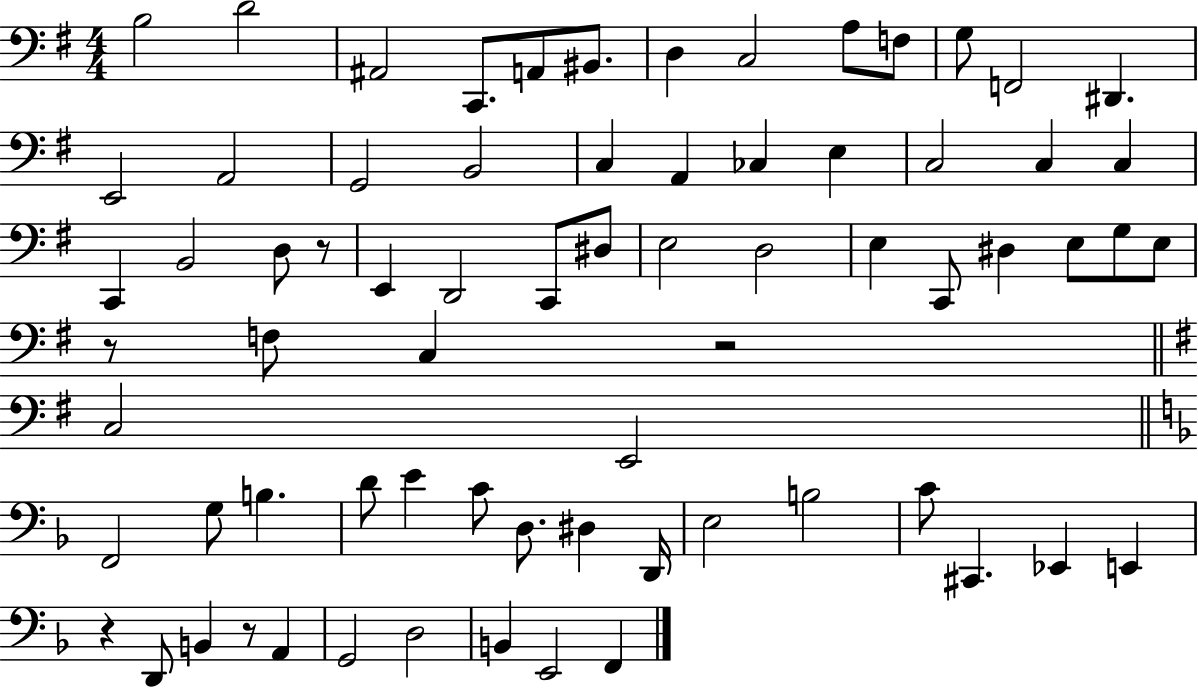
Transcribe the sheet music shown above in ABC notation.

X:1
T:
M:4/4
L:1/8
K:G clef=bass
B,4 D4 | ^A,,4 C,,3/2 =A,, ^B,,3/2 | D,2 C,4 A, =F, | G, =F,,4 ^D,,3 |
E,,4 A,,4 | G,,4 B,,4 | C,2 A,,2 _C,2 E,2 | C,4 C,2 C,2 |
C,,2 B,,4 D, z | E,,2 D,,4 C,, ^D, | E,4 D,4 | E,2 C,, ^D,2 E, G, E, |
z =F, C,2 z4 ||
K:G clef=bass
C,4 E,,4 ||
K:F clef=bass
F,,4 G, =B,3 | D E2 C D,3/2 ^D,2 =D,,/2 | E,4 =B,4 | C ^C,,3 _E,,2 =E,,2 |
z2 D,, =B,,2 z A,,2 | G,,4 D,4 | =B,,2 E,,4 F,,2 |]